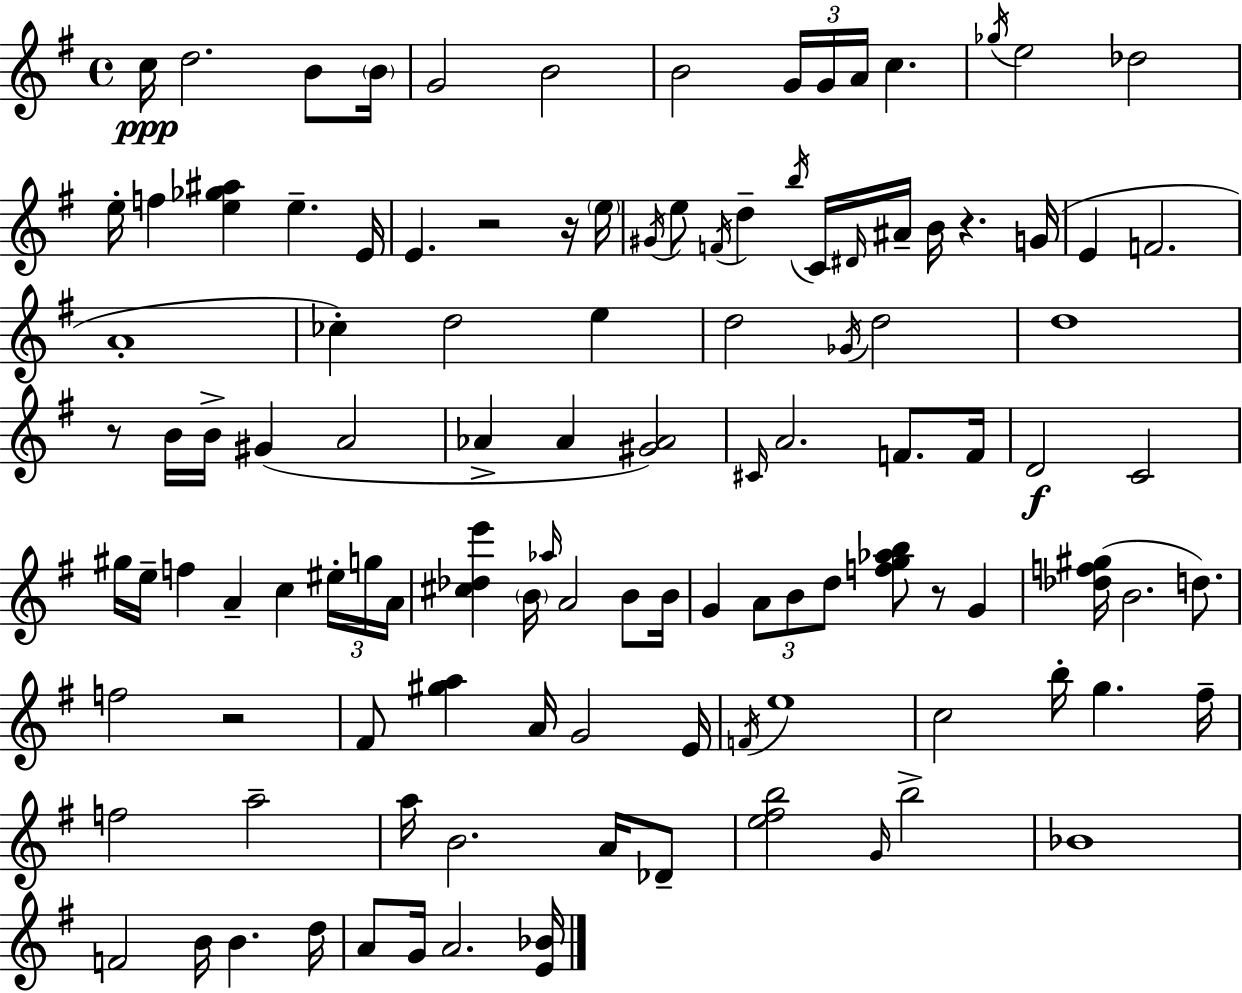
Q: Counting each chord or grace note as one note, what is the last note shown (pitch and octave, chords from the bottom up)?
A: [E4,Bb4]